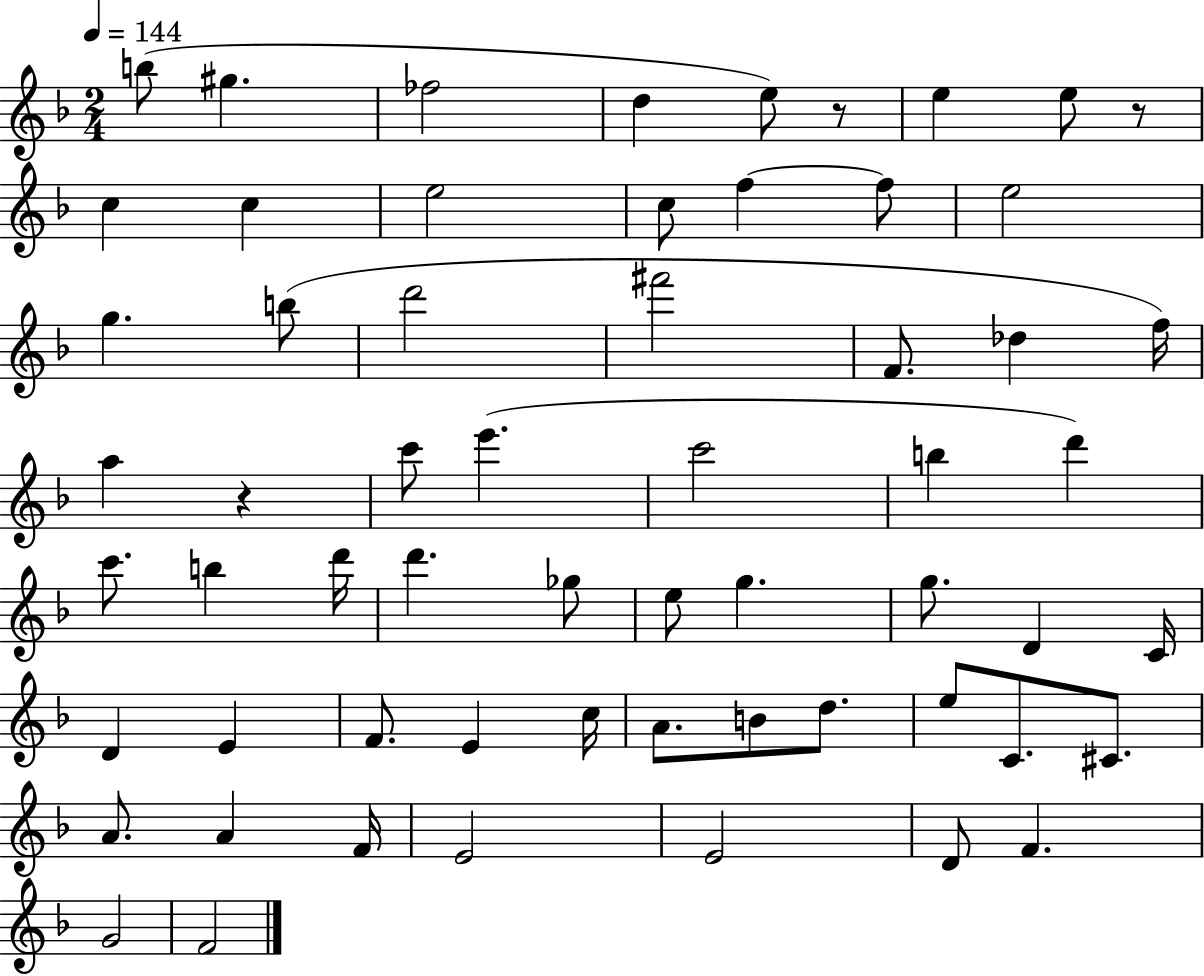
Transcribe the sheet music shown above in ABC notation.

X:1
T:
M:2/4
L:1/8
Q:1/4=144
K:F
(=b ^g3 | _f4 | d2 e) z | e2 e z |
c2 c2 | e4 | c f2- f | e4 |
g3 (=b | d'4 | ^f'4 | F3/2 _d2 f/2) |
a2 z2 | c' (e'3 | c'4 | =b2 d'2) |
c'3/2 =b2 d'/2 | d'3 _g | e g3 | g3/2 D2 C/2 |
D2 E2 | F3/2 E2 c/2 | A3/2 =B d3/2 | e C3/2 ^C3/2 |
A3/2 A2 F/2 | E4 | E4 | D F3 |
G4 | F4 |]